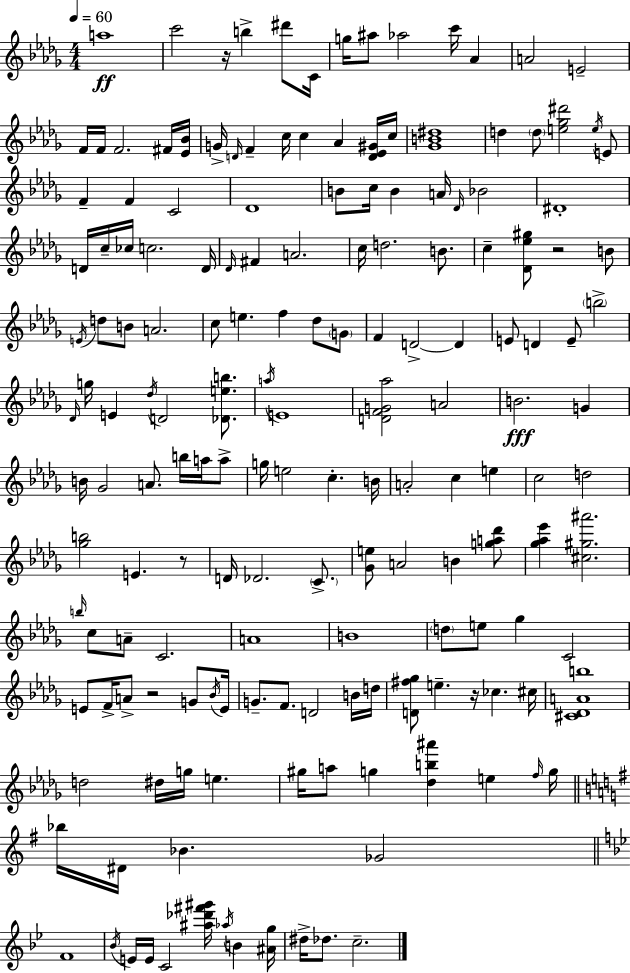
X:1
T:
M:4/4
L:1/8
Q:1/4=60
K:Bbm
!ff!=a8 | c'4 z/2 !accent!=b2 ^d' C/2 | =g/2 ^a _a4 c'/2 _A2 | =A4 !tenuto!=E4 |
F/2 F/2 F6 ^F/2 [EB]/2 | !accent!=G/2 {=D/2} !tenuto!F2 c/2 c2 A2 [=DE^G]/2 c/2 | [G=B^d]8 | =d2 =d [=eg^d']4 {/=e/2} =E |
!tenuto!F2 F2 C4 | D8 | =B c/2 =B2 =A/2 {D/2} _B4 | .^D8 |
=D/2 !tenuto!c/2 _c/2 =c6 =D/2 | {D/2} ^F2 =A6 | c/2 =d6 =B3/2 | !tenuto!c2 [De^g] z4 =B |
{/=E/2} =d =B =A6 | c =e3 f2 d =G | F2 !accent!=D4- =D2 | =E =D2 !tenuto!=E !accent!=b4 |
{D/2} =g/2 =E2 {/d/2} =D4 [_D=e=b]3/2 | {/=a/2} =E8 | [=DF=Ga]4 =A4 | !fff!=B6 =G2 |
=B/2 G4 =A3/2 =b/2 =a/2 !accent!=a | =g/2 =e4 .c3 =B/2 | .=A4 c2 =e2 | c4 =d4 |
[g=b]4 =E3 z | =D/2 _D6 !accent!C3/2 | [G=e] =A4 =B2 [=g=ad'] | [gae']2 [^c^g^a']6 |
{=b/2} c !tenuto!=A C6 | =A8 | =B8 | =d =e g2 C4 |
=E !accent!F/2 !accent!=A z4 =G {/B/2} =E/2 | !tenuto!=G3/2 F3/2 =D4 =B/2 =d/2 | [=D^fg] !tenuto!=e3 z/2 _c3 ^c/2 | [^CD=A=b]8 |
=d4 ^d/2 =g/2 =e3 | ^g/2 =a =g2 [d=b^a']2 =e2 {f/2} =g/2 ||
K:Em
_b/2 ^D/2 _B3 _G4 ||
K:Gm
F8 | {/B/2} =E/2 =E/2 C4 [^a_d'^f'^g']/2 {/_a/2} =B2 [^A=g]/2 | !accent!^d/2 _d3/2 !tenuto!c6 |]